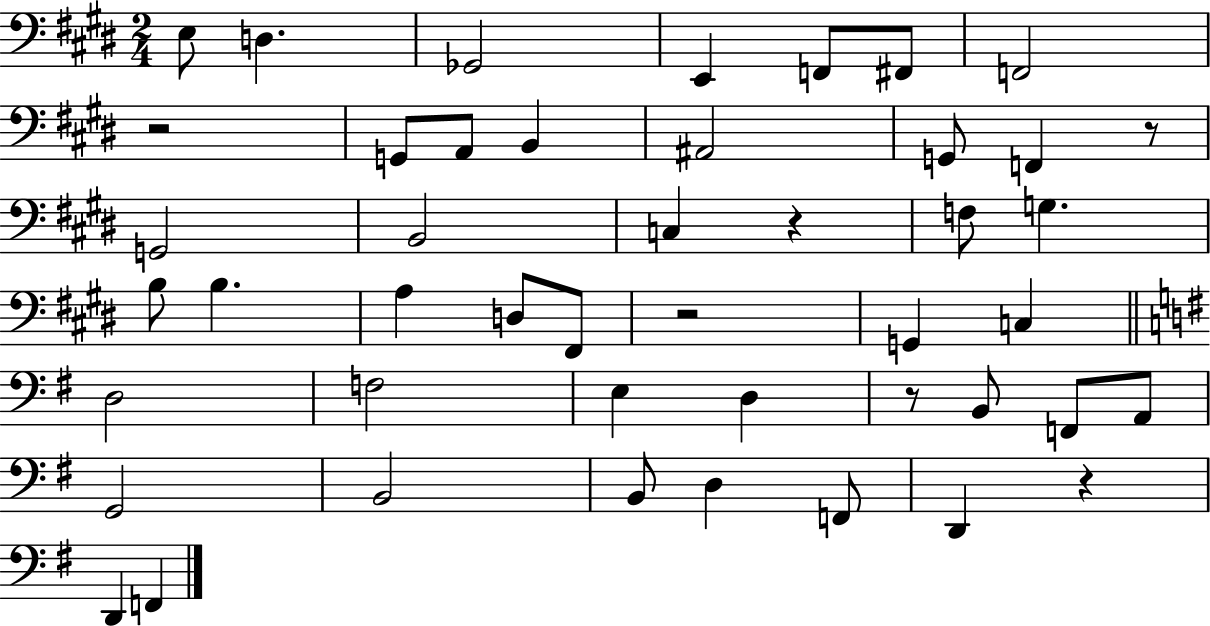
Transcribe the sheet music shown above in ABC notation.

X:1
T:
M:2/4
L:1/8
K:E clef=bass
E, =D,3 | _G,,4 | E,,2 =F,, ^F,, | =F,,4 |
z4 | =G,, A,, B,,2 | ^A,,4 | =G,, =F,,2 z |
=G,,4 | B,,4 | =C,2 z2 | =F, =G,3 |
B, B,3 | A,2 =D, F,, | z4 | =G,,2 =C,2 ||
K:G clef=bass
D,4 | =F,4 | E,2 D,2 | z B,, =F,, A,, |
G,,4 | B,,4 | B,, D,2 =F,, | D,,2 z2 |
D,,2 =F,,2 |]